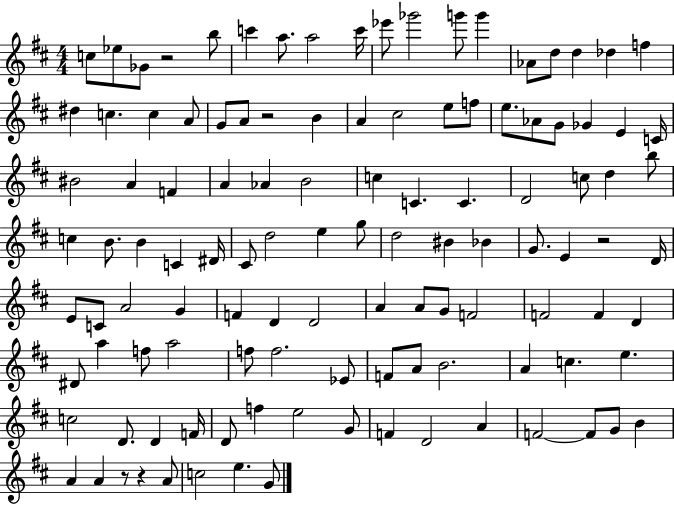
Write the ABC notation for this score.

X:1
T:
M:4/4
L:1/8
K:D
=c _e _G z4 b | =c'2 a3/2 a4 =c'/2 | _e' _g'4 =g' =g'2 | _A d d2 _d2 =f2 |
^d2 =c3 =c2 A | G A z4 B2 | A2 c4 e =f | e3/2 _A G _G2 E2 =C/2 |
^B4 A2 =F2 | A2 _A2 B4 | =c2 =C3 =C3 | D4 =c d2 b |
=c2 B3/2 B2 =C2 ^D/2 | C d4 e2 g | d4 ^B2 _B2 | G3/2 E2 z4 D/2 |
E =C A4 G2 | =F2 D2 D4 | A2 A G =F4 | =F4 =F2 D2 |
^D a2 =f a4 | =f =f6 _E | =F A B6 | A2 =c3 e3 |
=c4 D3/2 D2 =F/2 | D =f2 e4 G | =F2 D4 A2 | =F4- =F G B2 |
A2 A2 z z2 A | =c4 e3 G |]